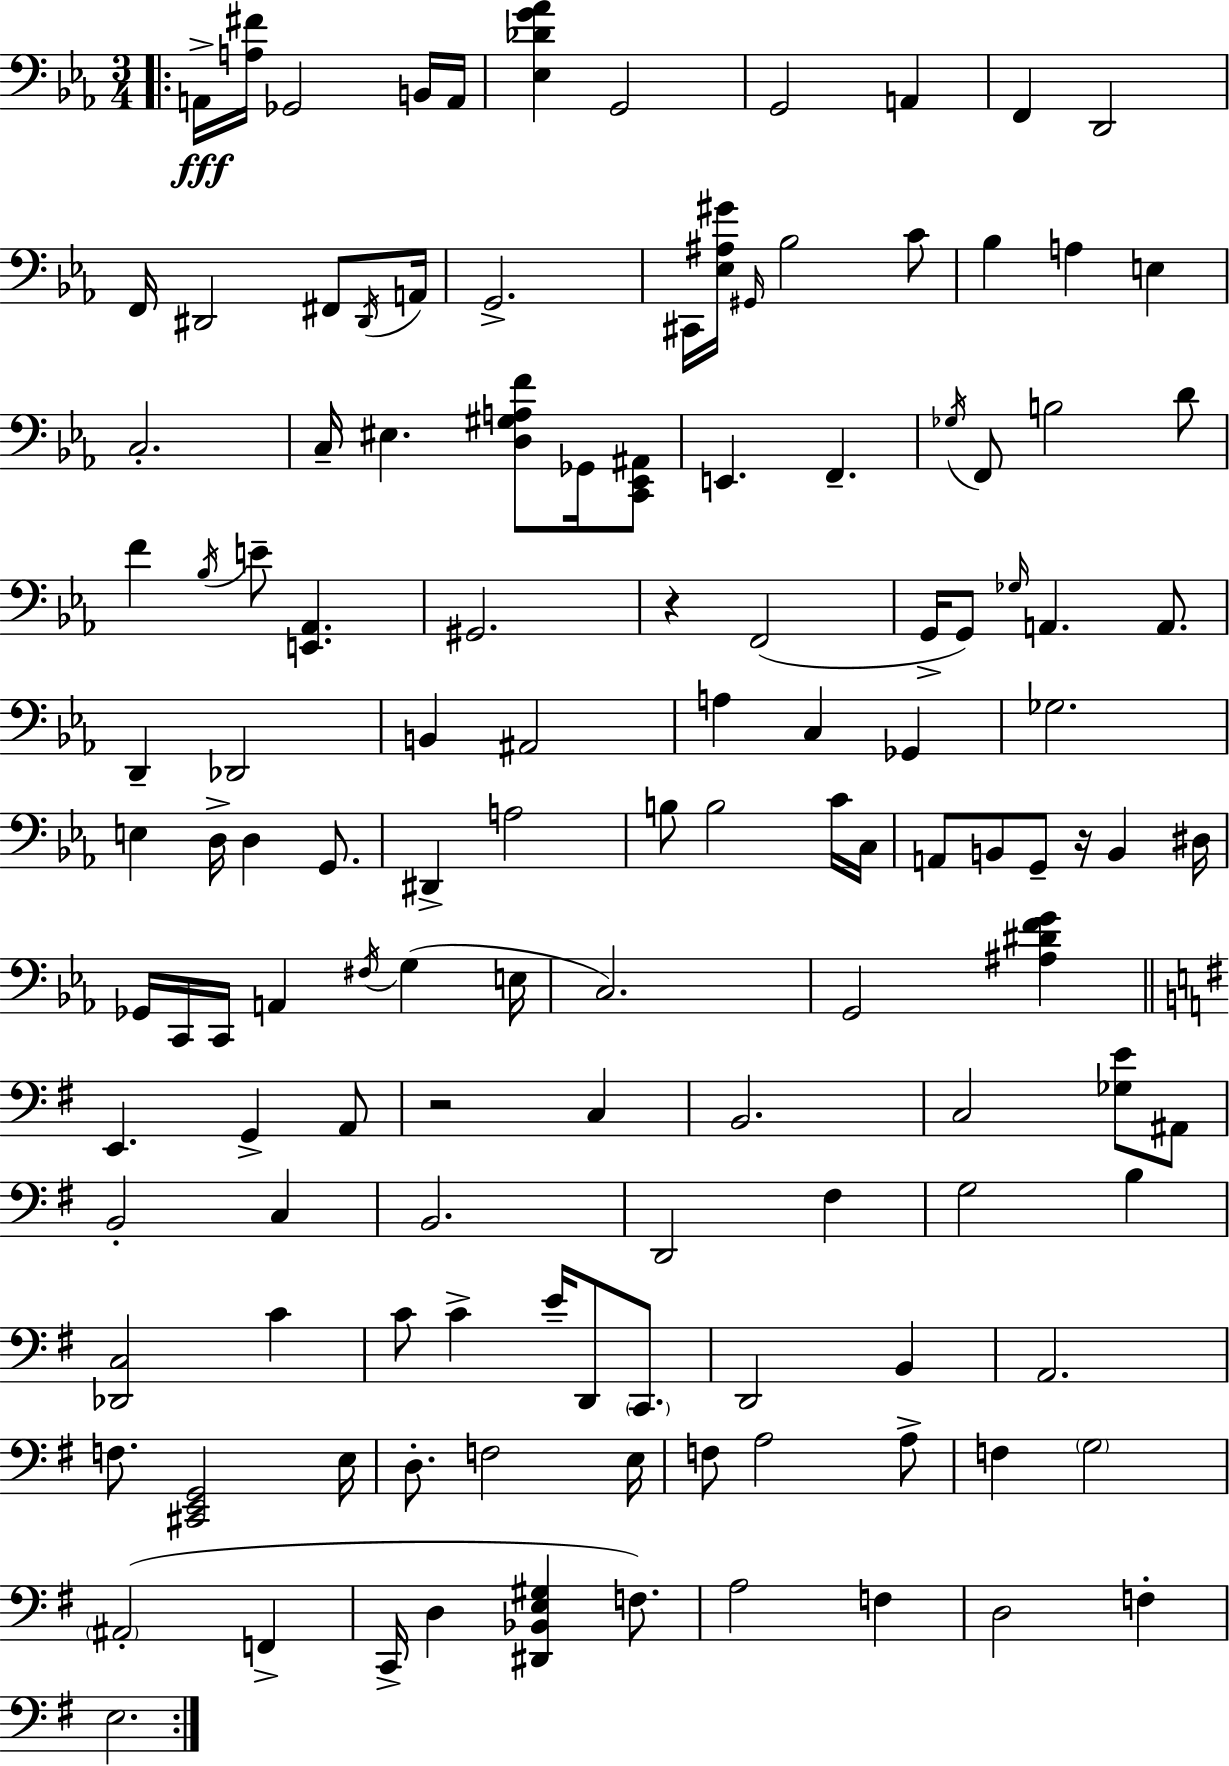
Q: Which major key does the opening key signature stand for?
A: Eb major